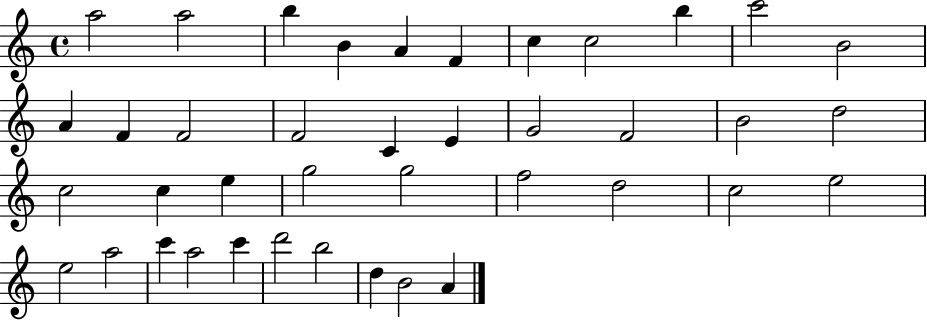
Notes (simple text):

A5/h A5/h B5/q B4/q A4/q F4/q C5/q C5/h B5/q C6/h B4/h A4/q F4/q F4/h F4/h C4/q E4/q G4/h F4/h B4/h D5/h C5/h C5/q E5/q G5/h G5/h F5/h D5/h C5/h E5/h E5/h A5/h C6/q A5/h C6/q D6/h B5/h D5/q B4/h A4/q